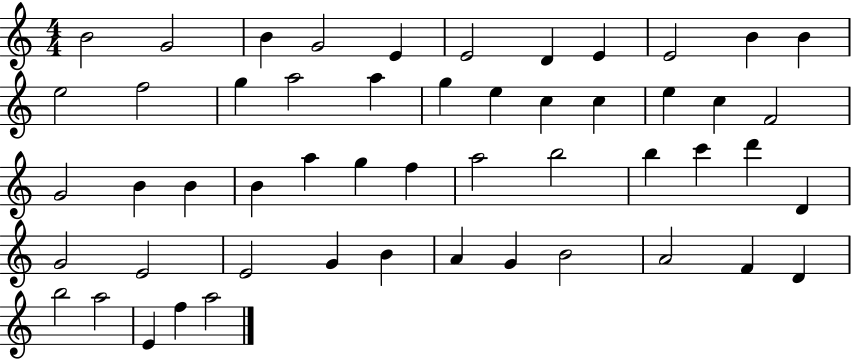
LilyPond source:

{
  \clef treble
  \numericTimeSignature
  \time 4/4
  \key c \major
  b'2 g'2 | b'4 g'2 e'4 | e'2 d'4 e'4 | e'2 b'4 b'4 | \break e''2 f''2 | g''4 a''2 a''4 | g''4 e''4 c''4 c''4 | e''4 c''4 f'2 | \break g'2 b'4 b'4 | b'4 a''4 g''4 f''4 | a''2 b''2 | b''4 c'''4 d'''4 d'4 | \break g'2 e'2 | e'2 g'4 b'4 | a'4 g'4 b'2 | a'2 f'4 d'4 | \break b''2 a''2 | e'4 f''4 a''2 | \bar "|."
}